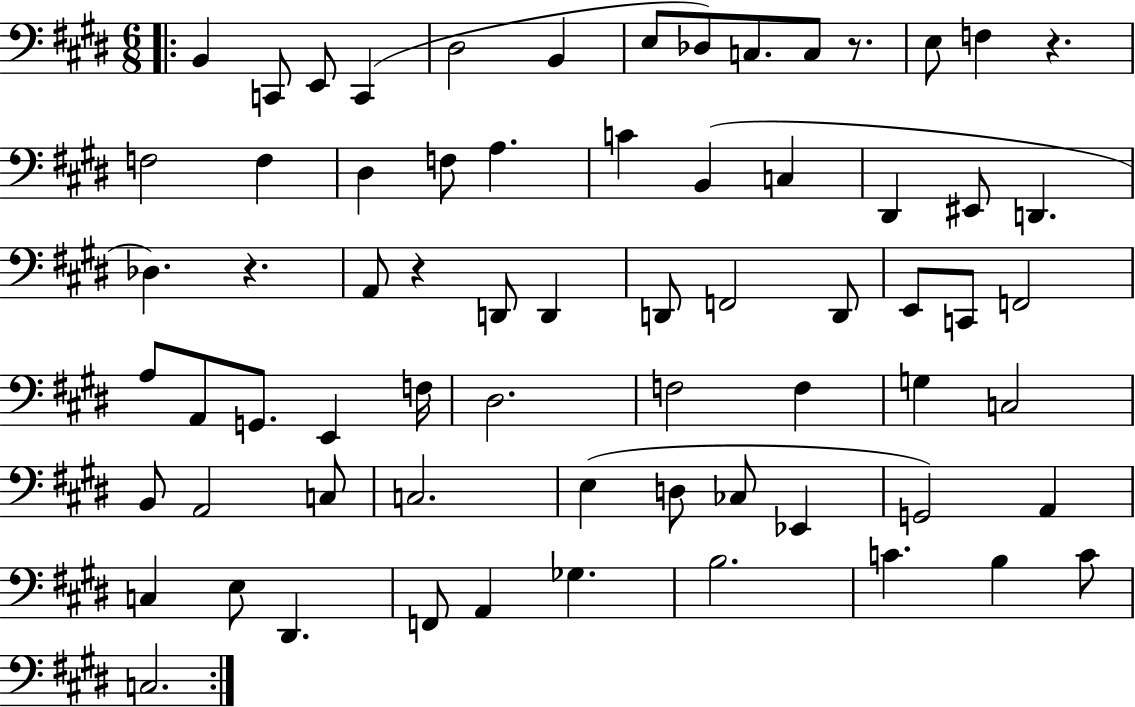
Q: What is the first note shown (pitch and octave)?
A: B2